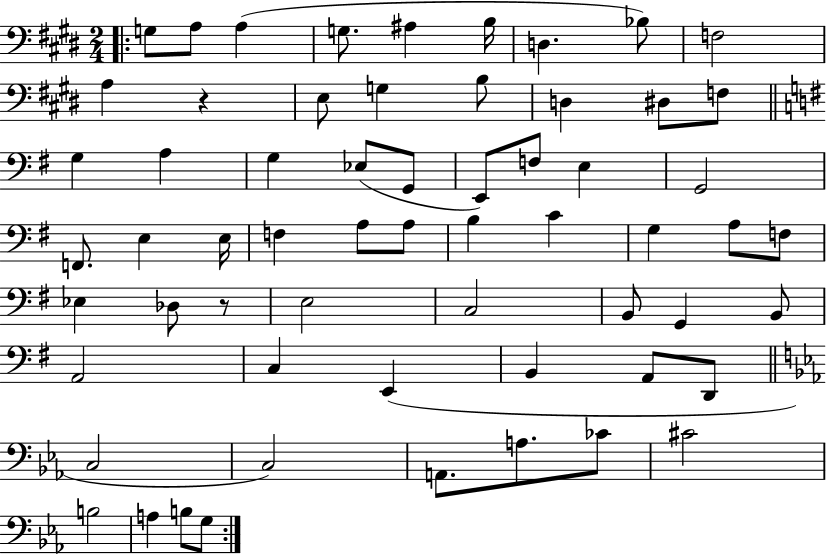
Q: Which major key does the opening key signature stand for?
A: E major